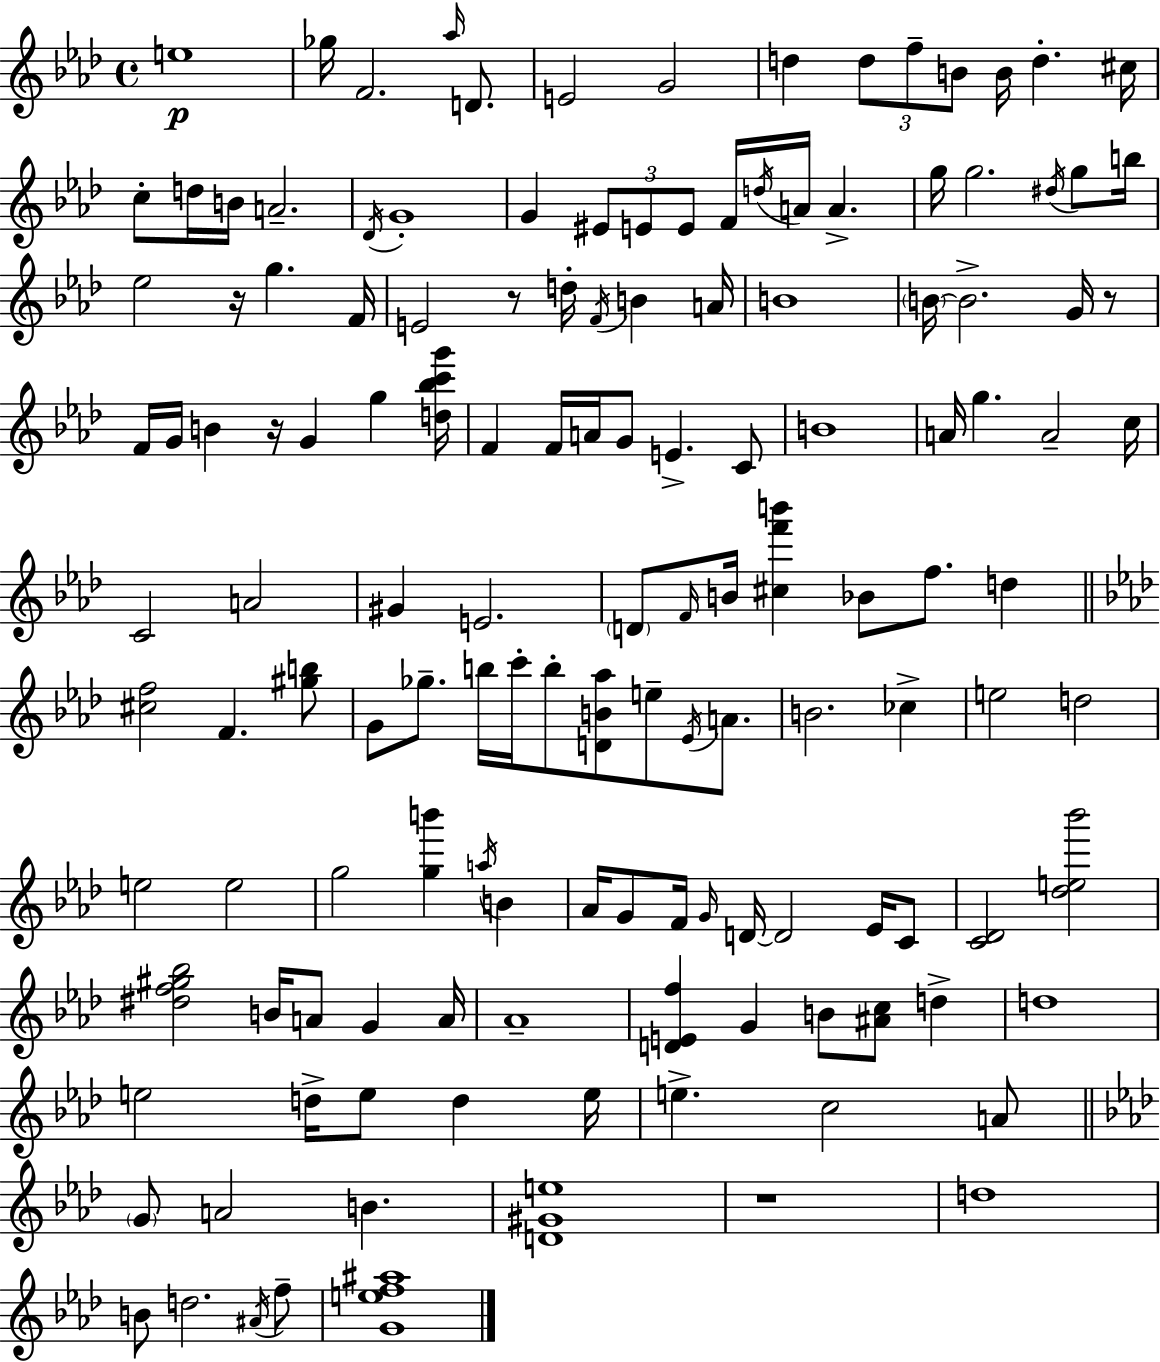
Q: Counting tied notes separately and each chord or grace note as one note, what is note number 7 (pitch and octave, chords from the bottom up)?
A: G4